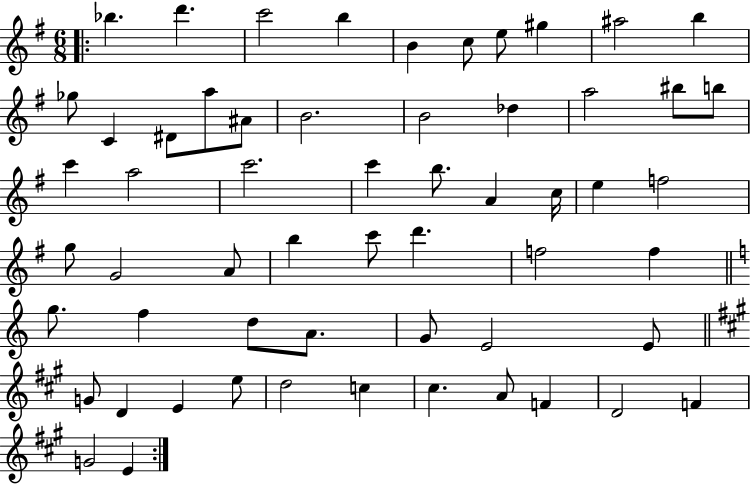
{
  \clef treble
  \numericTimeSignature
  \time 6/8
  \key g \major
  \repeat volta 2 { \bar ".|:" bes''4. d'''4. | c'''2 b''4 | b'4 c''8 e''8 gis''4 | ais''2 b''4 | \break ges''8 c'4 dis'8 a''8 ais'8 | b'2. | b'2 des''4 | a''2 bis''8 b''8 | \break c'''4 a''2 | c'''2. | c'''4 b''8. a'4 c''16 | e''4 f''2 | \break g''8 g'2 a'8 | b''4 c'''8 d'''4. | f''2 f''4 | \bar "||" \break \key a \minor g''8. f''4 d''8 a'8. | g'8 e'2 e'8 | \bar "||" \break \key a \major g'8 d'4 e'4 e''8 | d''2 c''4 | cis''4. a'8 f'4 | d'2 f'4 | \break g'2 e'4 | }
}